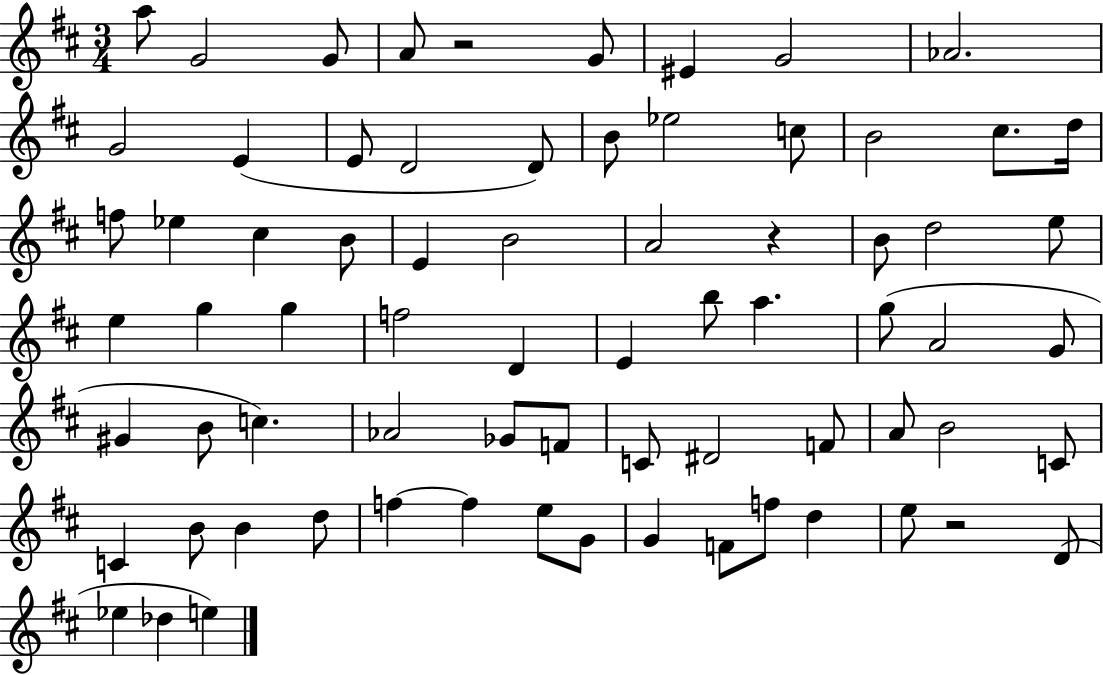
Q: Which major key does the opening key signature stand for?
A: D major